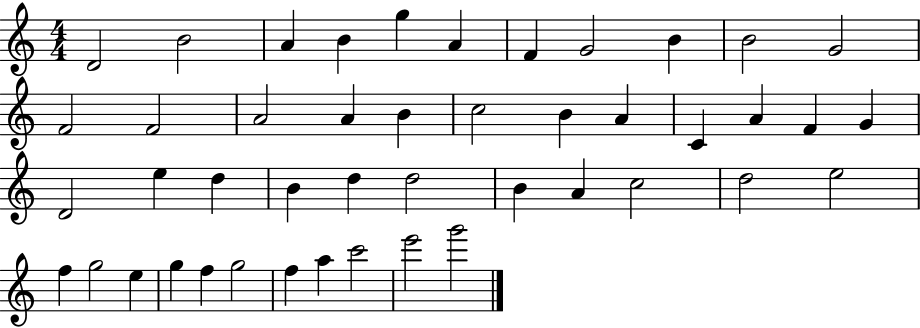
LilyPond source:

{
  \clef treble
  \numericTimeSignature
  \time 4/4
  \key c \major
  d'2 b'2 | a'4 b'4 g''4 a'4 | f'4 g'2 b'4 | b'2 g'2 | \break f'2 f'2 | a'2 a'4 b'4 | c''2 b'4 a'4 | c'4 a'4 f'4 g'4 | \break d'2 e''4 d''4 | b'4 d''4 d''2 | b'4 a'4 c''2 | d''2 e''2 | \break f''4 g''2 e''4 | g''4 f''4 g''2 | f''4 a''4 c'''2 | e'''2 g'''2 | \break \bar "|."
}